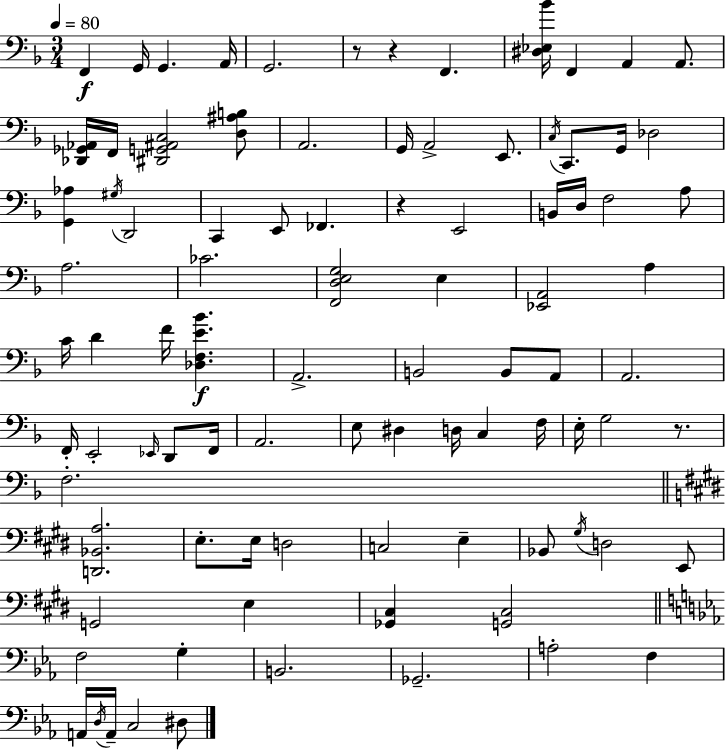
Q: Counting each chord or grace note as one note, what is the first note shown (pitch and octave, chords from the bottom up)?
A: F2